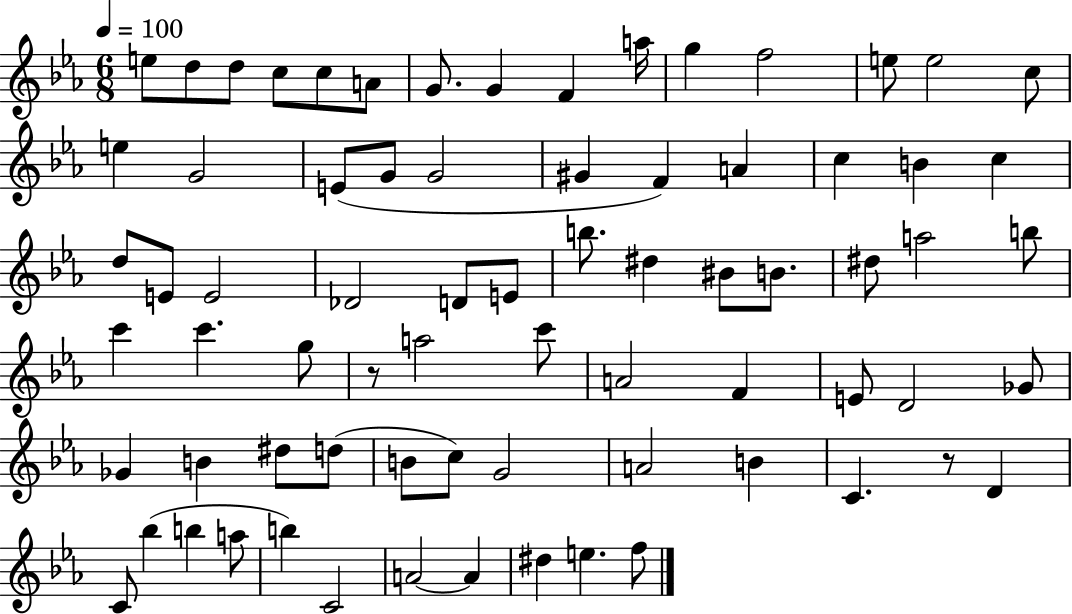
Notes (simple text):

E5/e D5/e D5/e C5/e C5/e A4/e G4/e. G4/q F4/q A5/s G5/q F5/h E5/e E5/h C5/e E5/q G4/h E4/e G4/e G4/h G#4/q F4/q A4/q C5/q B4/q C5/q D5/e E4/e E4/h Db4/h D4/e E4/e B5/e. D#5/q B#4/e B4/e. D#5/e A5/h B5/e C6/q C6/q. G5/e R/e A5/h C6/e A4/h F4/q E4/e D4/h Gb4/e Gb4/q B4/q D#5/e D5/e B4/e C5/e G4/h A4/h B4/q C4/q. R/e D4/q C4/e Bb5/q B5/q A5/e B5/q C4/h A4/h A4/q D#5/q E5/q. F5/e